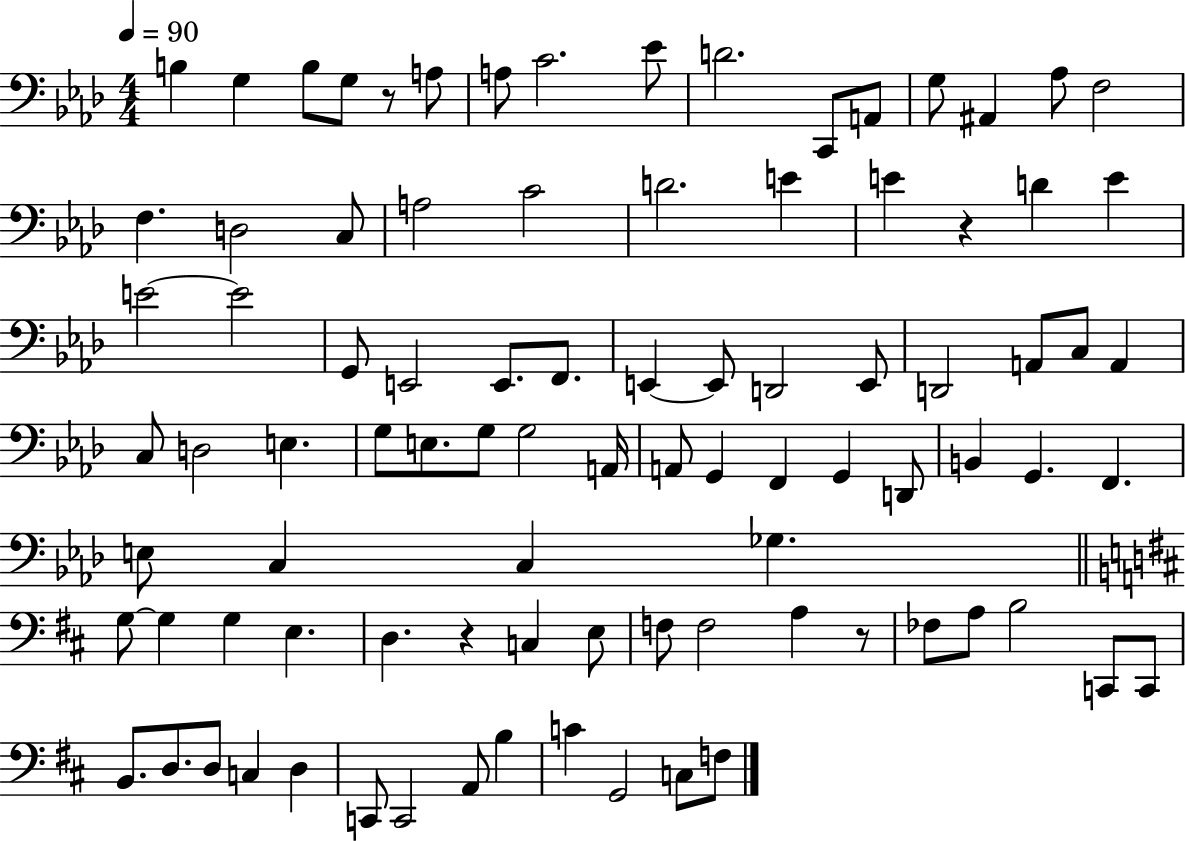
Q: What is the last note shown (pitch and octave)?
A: F3